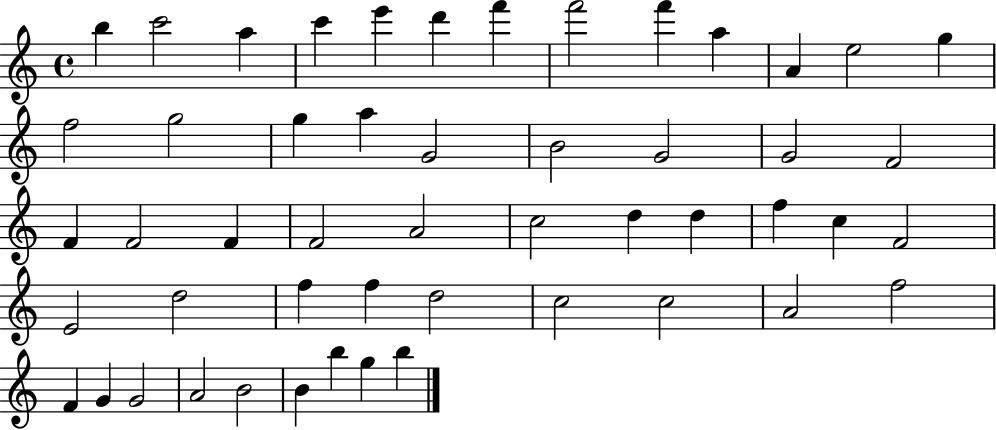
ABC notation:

X:1
T:
M:C
L:1/8
K:C
b2 c'4 a2 | c'2 e'2 d'2 f'2 | f'4 f'2 a2 | A2 e4 g2 |
f4 g4 | g2 a2 G4 | B4 G4 | G4 F4 |
F2 F4 F2 | F4 A4 | c4 d2 d2 | f2 c2 F4 |
E4 d4 | f2 f2 d4 | c4 c4 | A4 f4 |
F2 G2 G4 | A4 B4 | B2 b2 g2 b2 |]